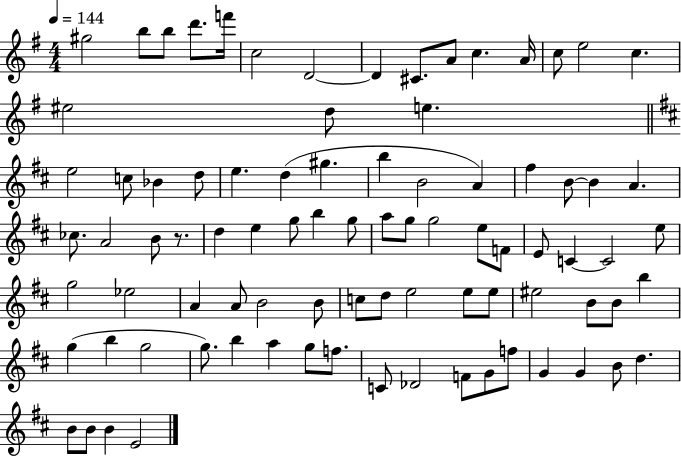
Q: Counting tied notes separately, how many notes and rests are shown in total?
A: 86